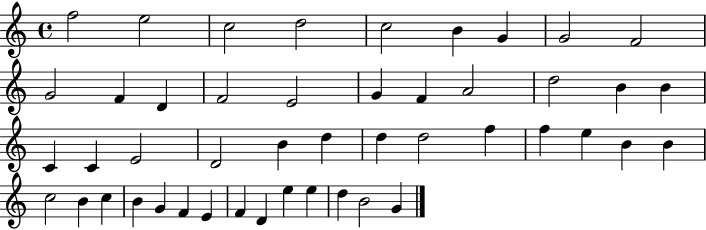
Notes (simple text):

F5/h E5/h C5/h D5/h C5/h B4/q G4/q G4/h F4/h G4/h F4/q D4/q F4/h E4/h G4/q F4/q A4/h D5/h B4/q B4/q C4/q C4/q E4/h D4/h B4/q D5/q D5/q D5/h F5/q F5/q E5/q B4/q B4/q C5/h B4/q C5/q B4/q G4/q F4/q E4/q F4/q D4/q E5/q E5/q D5/q B4/h G4/q